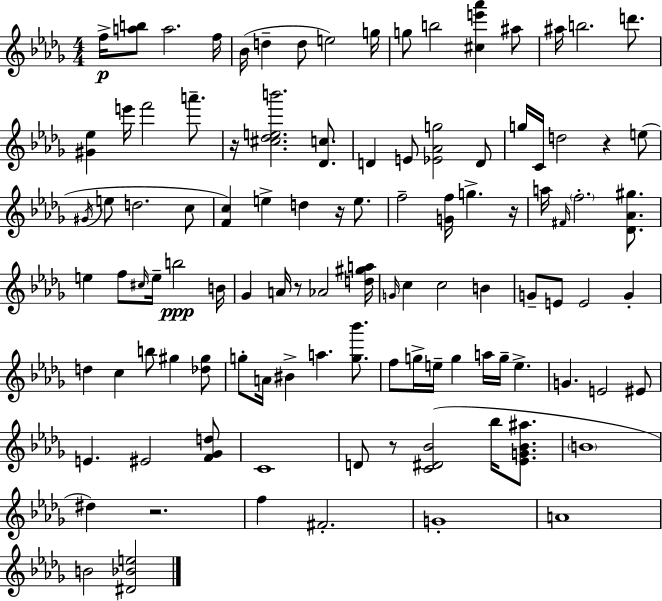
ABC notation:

X:1
T:
M:4/4
L:1/8
K:Bbm
!p!!accent!f/2 [=a=b] =a6 f/2 | (B/2 !tenuto!=d2 =d =e4) =g/2 | =g =b4 [^c=e'a']2 ^a | ^a/2 =b6 =d'3/2 |
[^Ge]2 =e'/2 f'4 !tenuto!=a'3/2 | z/2 [^cd=e=b']6 [D=c]3/2 | =D2 =E [_EA=g]4 =D | =g/2 C/2 =d4 z2 (=e |
{/^G/2} =e =d6 c | [Fc]2) !accent!=e2 =d2 z/2 =e3/2 | !tenuto!f4 [=Gf]/2 !accent!=g3 z/2 | =a/2 {^F/2} .=f6 [D_A^g]3/2 |
=e2 f {^c/2} !tenuto!=e/2 !ppp!=b4 =B/2 | G2 =A/2 z _A4 [=d^g=a]/2 | {=G/2} c2 c4 =B2 | !tenuto!=G =E =E4 .=G2 |
=d2 c2 =b ^g2 [_d^g] | .=g =A/2 !accent!^B2 =a3 [=g_b']3/2 | f !accent!=g/2 !tenuto!=e/2 =g2 =a/2 !tenuto!=g/2 !accent!=e3 | =G3 =E4 ^E |
=E3 ^E4 [FG=d] | C8 | =D z ([C^DB]4 b/2 [E=GB^a]3/2 | =B8 |
^d2) z6 | f2 .^F6 | .=G8 | =A8 |
=B4 [^D_B=e]4 |]